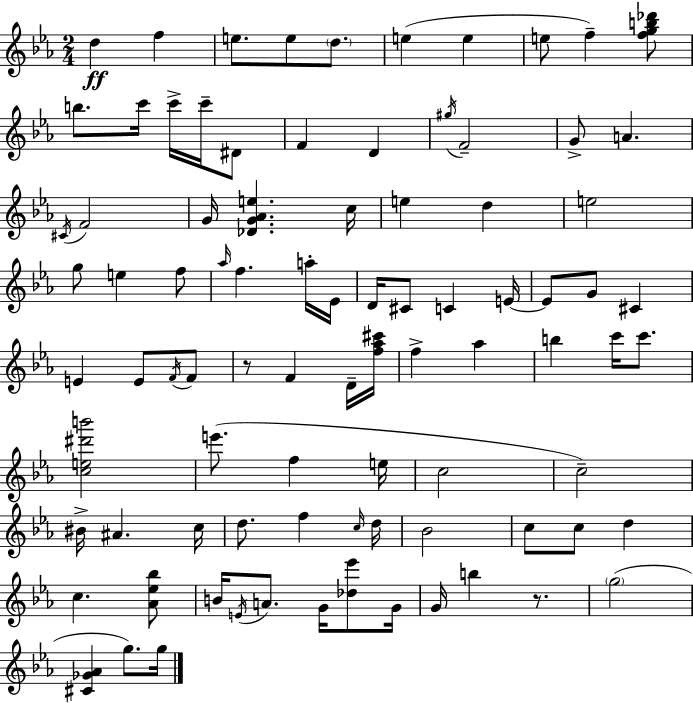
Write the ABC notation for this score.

X:1
T:
M:2/4
L:1/8
K:Cm
!ff!d2 f2 | =e3/2 =e d3/2 | (=e2 =e2 | =e !tenuto!f2) [fg=b_d'] |
=b3/2 c'/2 !accent!c'/2 !tenuto!c'/2 ^D | F2 D2 | {/^g/2} !tenuto!F4 | !accent!G =A3 |
{/^C/2} F4 | G/2 [_DGA=e]3 c/2 | =e2 d2 | =e4 |
g =e2 f | {a/2} f3 .=a/2 E/2 | D/2 ^C =C2 =E/2- | =E G ^C2 |
=E2 =E {/F/2} F | z F2 !tenuto!D/2 [fa^c']/2 | !accent!f2 a2 | =b2 c'/2 c'3/2 |
[c=e^d'=b']4 | (=e'3/2 f2 =e/2 | c4 | !tenuto!c4) |
!accent!^B/2 ^A3 c/2 | d3/2 f2 {c/2} d/2 | B4 | c c d2 |
c3 [Aeb] | =B/2 {/=E/2} =A3/2 G/2 [_d_e'] G/2 | G/2 =b2 z3/2 | (g4 |
[^C_GA]2 =g3/2) =g/2 |]